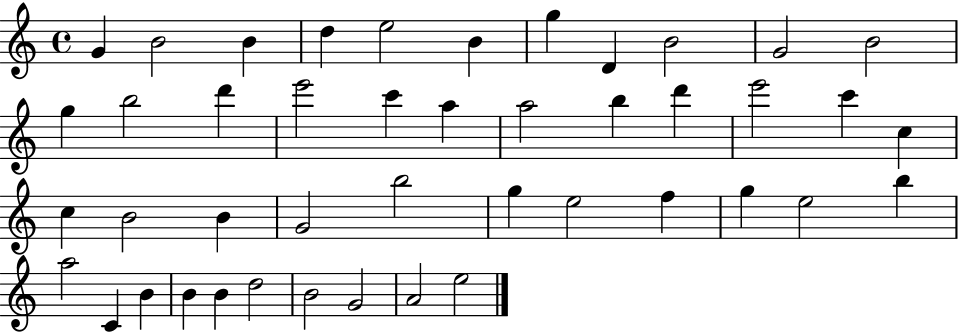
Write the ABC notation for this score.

X:1
T:
M:C
L:1/8
K:C
G2 B4 B2 | d2 e4 B2 | g2 D2 B4 | G4 B4 |
g2 b4 d'2 | e'4 c'2 a2 | a4 b2 d'2 | e'4 c'2 c2 |
c2 B4 B2 | G4 b4 | g2 e4 f2 | g2 e4 b2 |
a4 C2 B2 | B2 B2 d4 | B4 G4 | A4 e4 |]